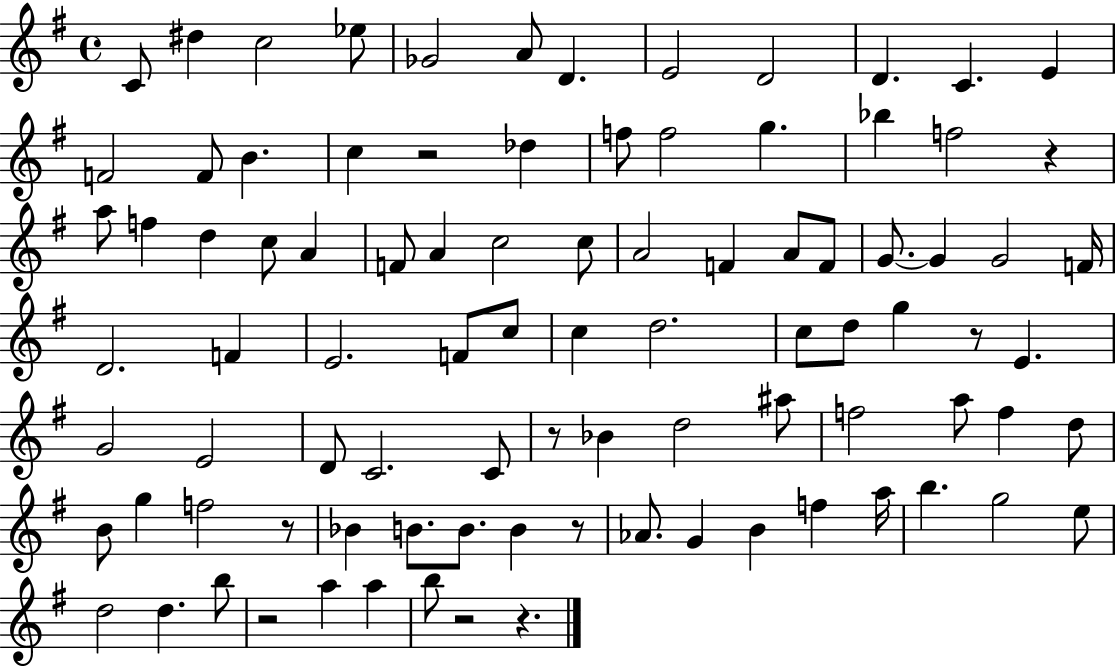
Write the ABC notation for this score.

X:1
T:
M:C
L:1/8
K:G
C ^d2 c4 _e | _G4 A D3 | E4 D4 | D3 C3 E2 |
=F4 =F B3 | c2 z4 _d2 | =f =f4 g3 | _b2 =f4 z2 |
a =f2 d2 c A2 | =F A2 c4 c | A4 =F2 A =F | G3/2- G2 G4 =F/2 |
D6 =F2 | E6 =F c | c2 d6 | c d g2 z E3 |
G4 E4 | D C6 C | z _B2 d4 ^a | =f4 a =f2 d |
B g2 =f4 z | _B2 =B3/2 =B3/2 =B2 z | _A3/2 G2 B2 =f2 =a/2 | b3 g4 e |
d4 d3 b | z4 a2 a2 | b z4 z3 |]